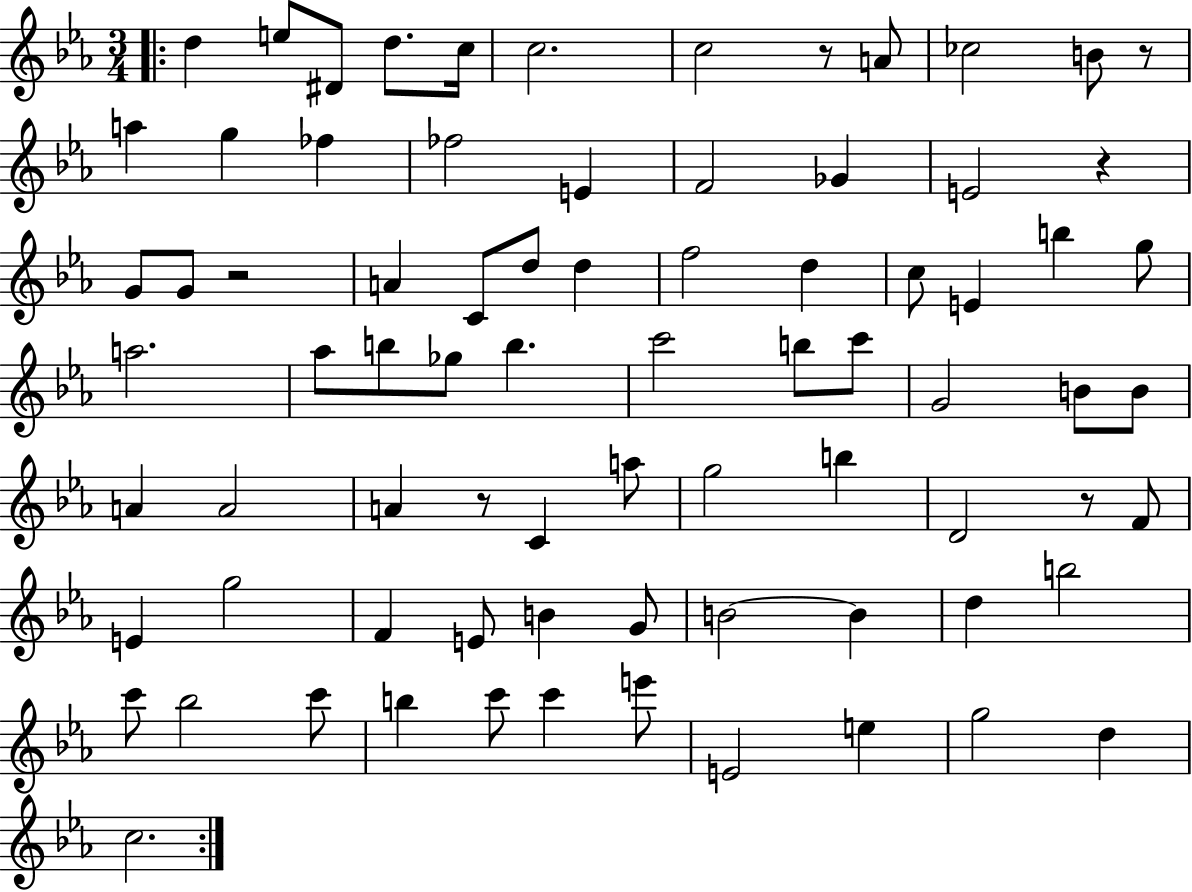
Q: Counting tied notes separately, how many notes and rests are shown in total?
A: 78